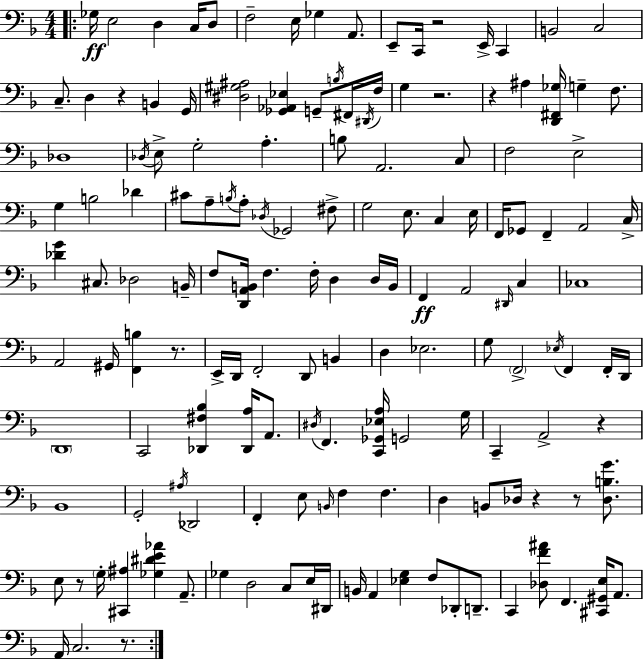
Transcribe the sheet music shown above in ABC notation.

X:1
T:
M:4/4
L:1/8
K:F clef=bass
|: !ff!_G,/2 E,4 D,2 C,/2 D, | !tenuto!F,4 E,/2 _G,2 A,,3/2 | !tenuto!E,, C,,/2 z4 !accent!E,,/2 C,,2 | =B,,4 C,4 |
!tenuto!C,3/2 D,2 z2 =B,,2 G,,/2 | [^D,^G,^A,]4 [_G,,_A,,_E,]2 !tenuto!=G,, {/=B,/2} ^F,,/2 {/^D,,/2} =F,/2 | G,2 z6 | z2 ^A,2 [D,,^F,,_G,]/2 !tenuto!=G,2 =F,3/2 |
_D,8 | {/_D,/2} !accent!E, .G,4 .A,3 | =B, A,,6 C, | F,4 !accent!E,4 |
G,2 =B,4 _D2 | ^C !tenuto!A, {/=B,/2} .A, {/_D,/2} _G,,4 !accent!^F, | G,4 E,3/2 C,2 E,/2 | F,,/2 _G,, !tenuto!F,,2 A,,4 !accent!C,/2 |
[_DG]2 ^C,3/2 _D,4 !tenuto!=B,,/2 | F, [D,,A,,=B,,]/2 F,3 .F,/2 D,2 D,/2 =B,,/2 | !ff!F,,2 A,,4 {^D,,/2} C,2 | _C,8 |
A,,4 ^G,,/2 [F,,=B,]2 z3/2 | !accent!E,,/2 D,,/2 .F,,4 D,, =B,,2 | D,2 _E,6 | G, !accent!F,,4 {/_E,/2} F,,2 .F,,/2 D,,/2 |
D,,8 | C,,4 [_D,,^F,B,]2 [_D,,A,]/2 A,,3/2 | {/^D,/2} F,,3 [C,,_G,,_E,A,]/2 =G,,4 =G,/2 | !tenuto!C,,2 !accent!A,,4 z2 |
B,,8 | .G,,4 {/^A,/2} _D,,4 | .F,,2 E, {=B,,/2} F,2 F,3 | D,2 =B,, _D,/2 z2 z [_D,=B,G]3/2 |
E, z .G,/2 [^C,,^A,]2 [_G,^DE_A]2 !tenuto!=A,,3/2 | _G,2 D,4 C, E,/2 ^D,,/2 | =B,,/2 A,,2 [_E,G,]2 F, ._D,, !tenuto!=D,,3/2 | C,,2 [_D,F^A] F,,3 [^C,,^G,,E,]/2 =A,,3/2 |
A,,/2 C,6 z3/2 :|